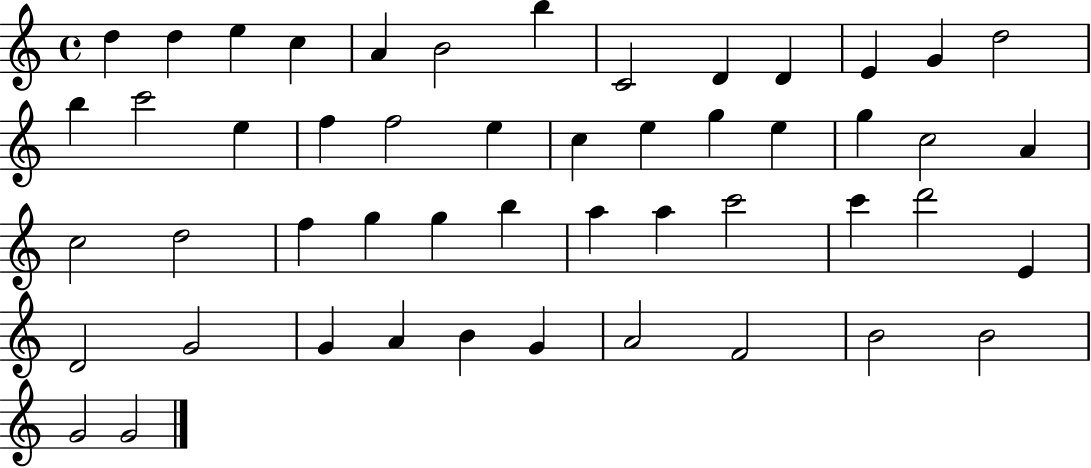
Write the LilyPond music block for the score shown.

{
  \clef treble
  \time 4/4
  \defaultTimeSignature
  \key c \major
  d''4 d''4 e''4 c''4 | a'4 b'2 b''4 | c'2 d'4 d'4 | e'4 g'4 d''2 | \break b''4 c'''2 e''4 | f''4 f''2 e''4 | c''4 e''4 g''4 e''4 | g''4 c''2 a'4 | \break c''2 d''2 | f''4 g''4 g''4 b''4 | a''4 a''4 c'''2 | c'''4 d'''2 e'4 | \break d'2 g'2 | g'4 a'4 b'4 g'4 | a'2 f'2 | b'2 b'2 | \break g'2 g'2 | \bar "|."
}